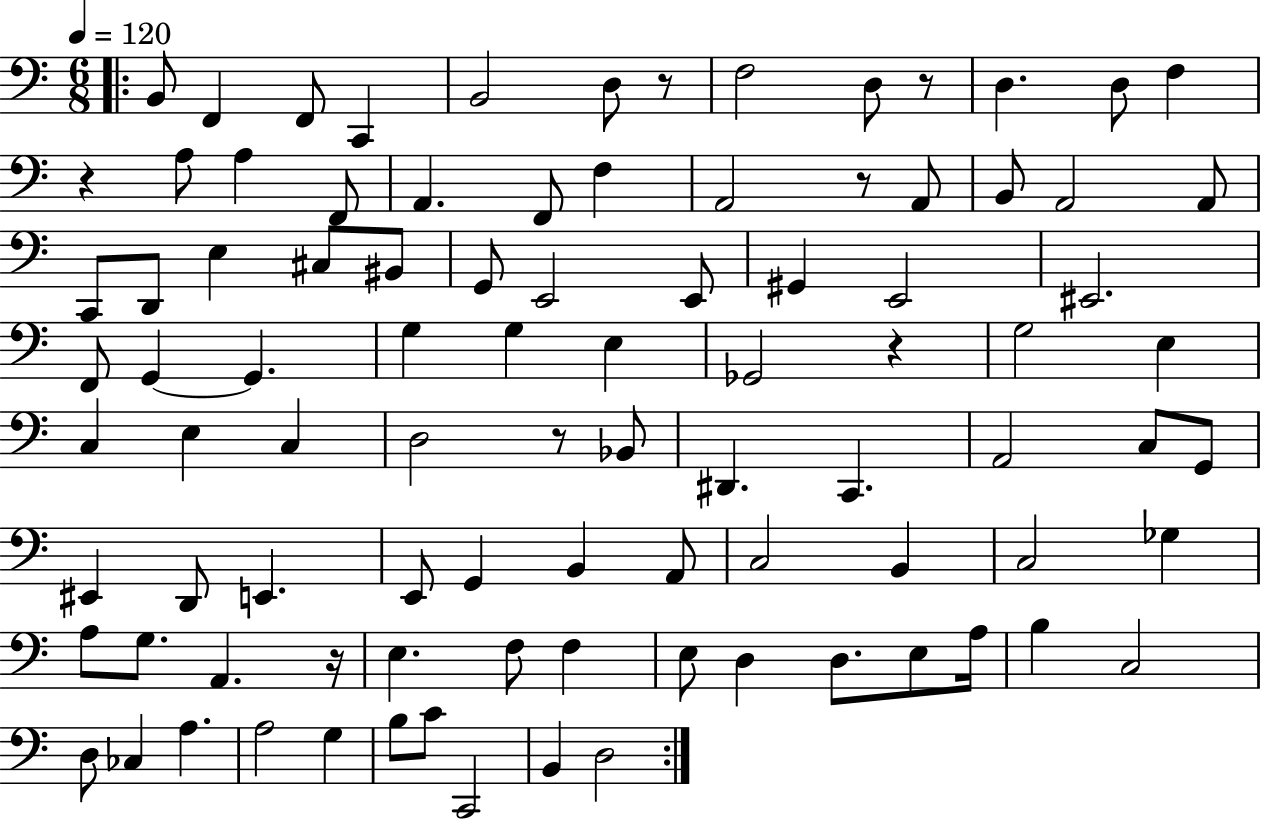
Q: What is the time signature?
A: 6/8